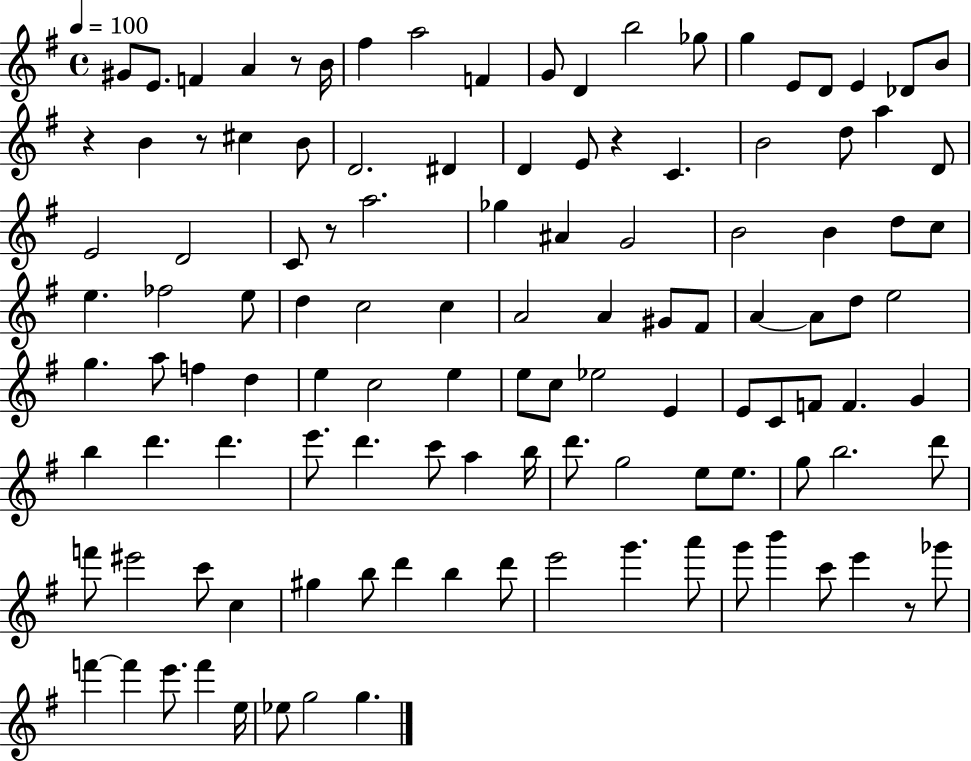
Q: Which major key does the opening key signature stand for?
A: G major